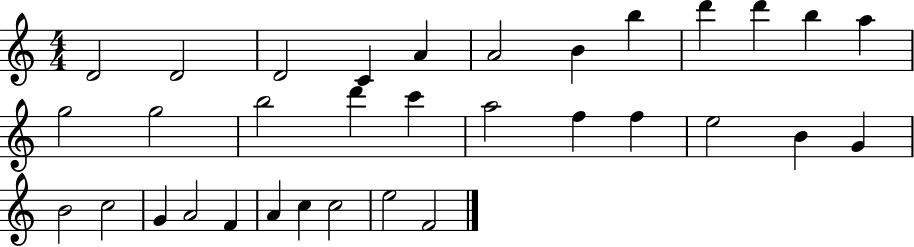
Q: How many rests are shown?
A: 0